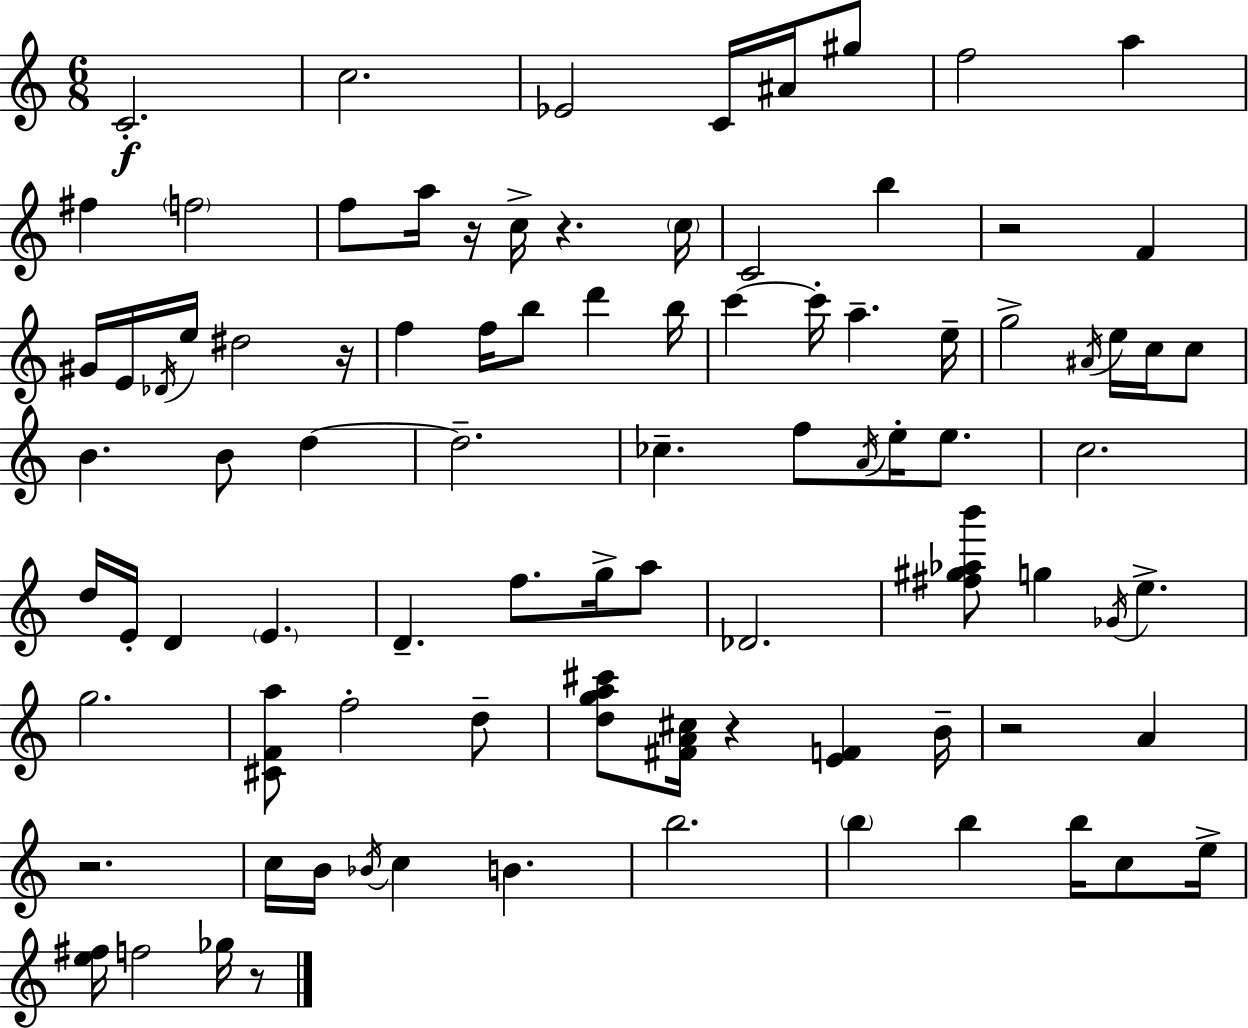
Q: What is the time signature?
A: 6/8